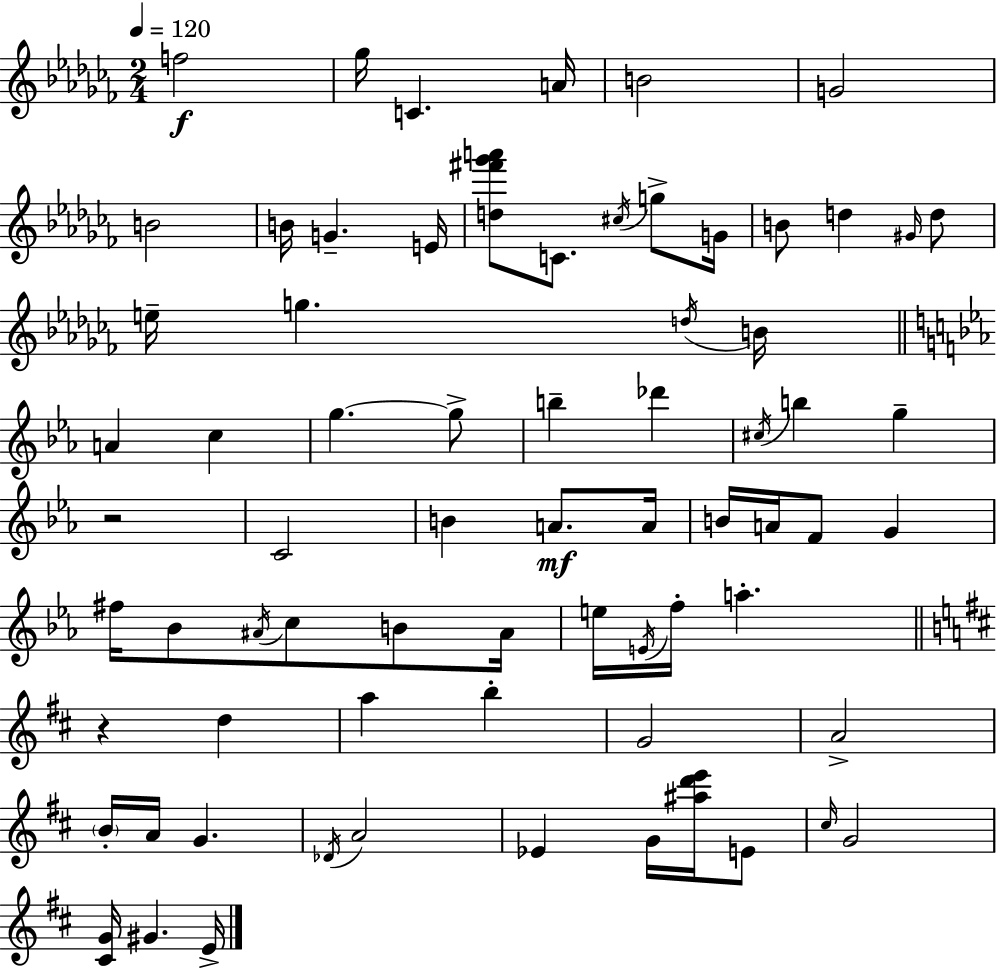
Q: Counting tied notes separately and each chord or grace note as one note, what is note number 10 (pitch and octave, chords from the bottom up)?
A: E4